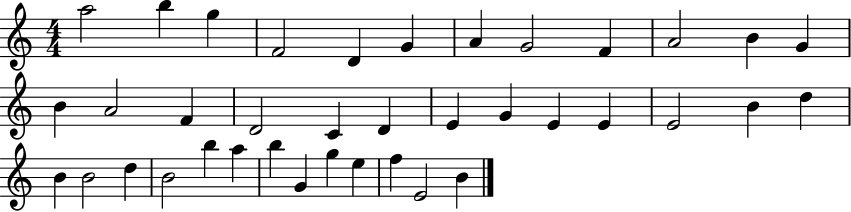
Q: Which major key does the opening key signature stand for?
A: C major